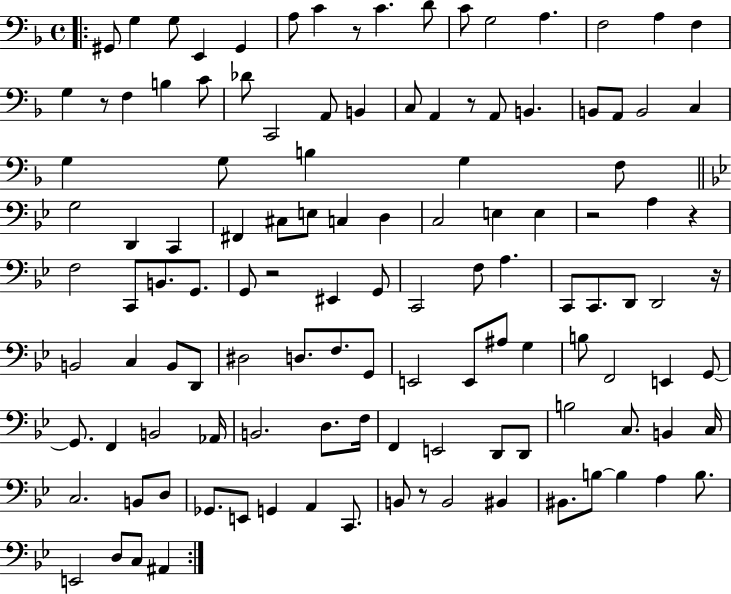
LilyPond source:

{
  \clef bass
  \time 4/4
  \defaultTimeSignature
  \key f \major
  \repeat volta 2 { \bar ".|:" gis,8 g4 g8 e,4 gis,4 | a8 c'4 r8 c'4. d'8 | c'8 g2 a4. | f2 a4 f4 | \break g4 r8 f4 b4 c'8 | des'8 c,2 a,8 b,4 | c8 a,4 r8 a,8 b,4. | b,8 a,8 b,2 c4 | \break g4 g8 b4 g4 f8 | \bar "||" \break \key g \minor g2 d,4 c,4 | fis,4 cis8 e8 c4 d4 | c2 e4 e4 | r2 a4 r4 | \break f2 c,8 b,8. g,8. | g,8 r2 eis,4 g,8 | c,2 f8 a4. | c,8 c,8. d,8 d,2 r16 | \break b,2 c4 b,8 d,8 | dis2 d8. f8. g,8 | e,2 e,8 ais8 g4 | b8 f,2 e,4 g,8~ | \break g,8. f,4 b,2 aes,16 | b,2. d8. f16 | f,4 e,2 d,8 d,8 | b2 c8. b,4 c16 | \break c2. b,8 d8 | ges,8. e,8 g,4 a,4 c,8. | b,8 r8 b,2 bis,4 | bis,8. b8~ b4 a4 b8. | \break e,2 d8 c8 ais,4 | }
}